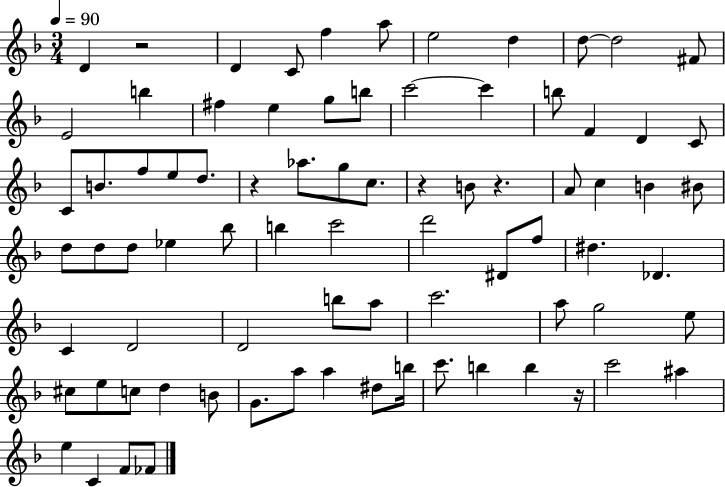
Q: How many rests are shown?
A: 5